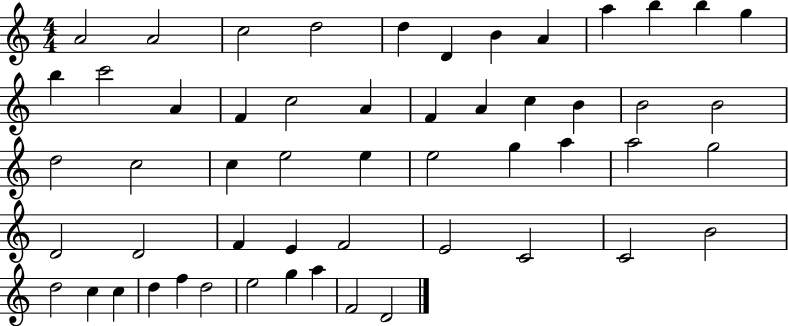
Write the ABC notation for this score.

X:1
T:
M:4/4
L:1/8
K:C
A4 A4 | c4 d4 | d2 D2 B2 A2 | a2 b2 b2 g2 |
b2 c'4 A2 | F2 c4 A2 | F2 A2 c2 B2 | B4 B4 |
d4 c4 | c2 e4 e2 | e4 g2 a2 | a4 g4 |
D4 D4 | F2 E2 F4 | E4 C4 | C4 B4 |
d4 c2 c2 | d2 f2 d4 | e4 g2 a2 | F4 D4 |]